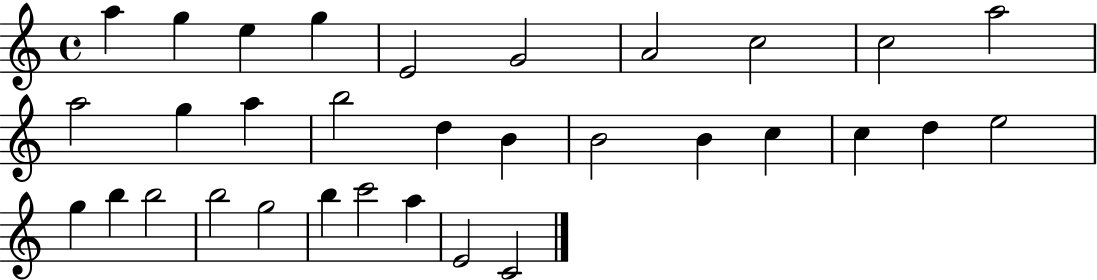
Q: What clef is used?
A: treble